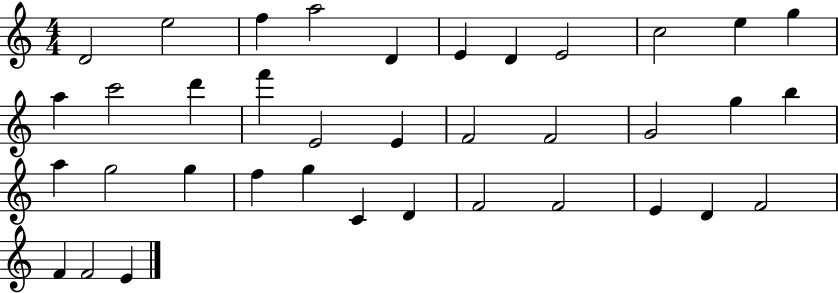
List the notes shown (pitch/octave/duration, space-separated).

D4/h E5/h F5/q A5/h D4/q E4/q D4/q E4/h C5/h E5/q G5/q A5/q C6/h D6/q F6/q E4/h E4/q F4/h F4/h G4/h G5/q B5/q A5/q G5/h G5/q F5/q G5/q C4/q D4/q F4/h F4/h E4/q D4/q F4/h F4/q F4/h E4/q